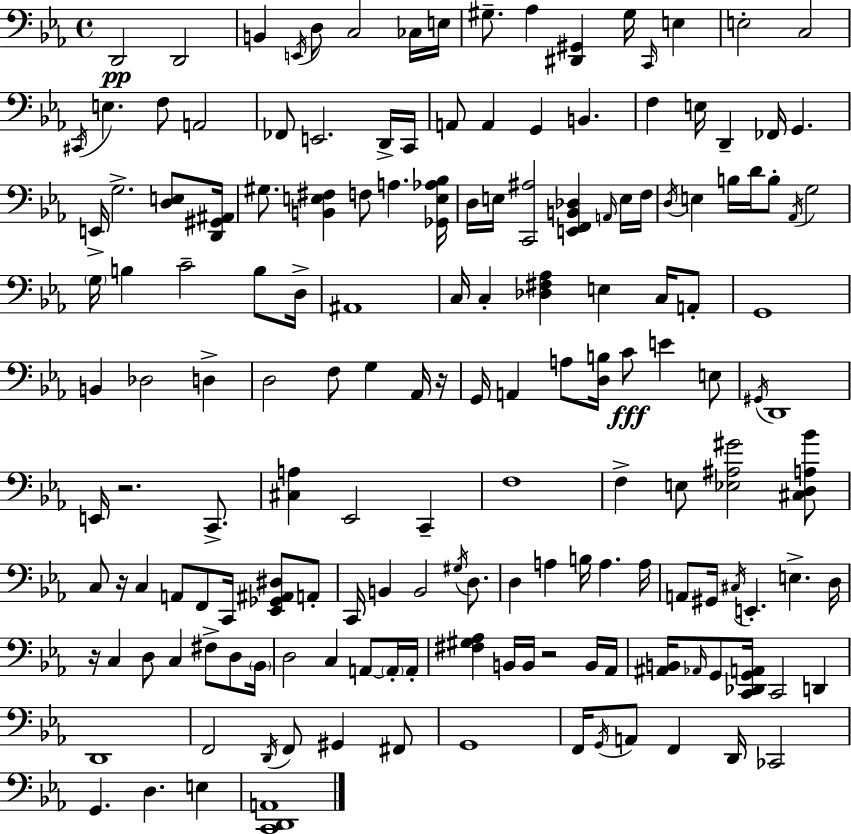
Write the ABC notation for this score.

X:1
T:
M:C
L:1/8
K:Eb clef=bass
!pp!D,,4 D,,4 | =B,,2 {/=E,,/2} D, C,4 _C,/2 =E,/2 | !tenuto!^G,3/2 A,2 [^D,,^G,,]2 ^G,/2 {C,,/2} =E,2 | .=E,4 C,4 |
{/^C,,/2} =E,3 F, =A,,4 | _F,, =E,,6 !accent!D,,/2 C,,/2 | =A,, =A,,2 G,,2 =B,,3 | F,2 =E,/2 !tenuto!D,,2 _F,,/2 G,,3 |
!accent!=E,,/2 !accent!G,6 [D,=E,] [D,,^G,,^A,,]/2 | ^G,3/2 [=B,,=E,^F,]2 =F, =A,3 [_G,,=E,_A,_B,]/2 | D,/2 =E,/2 [C,,^A,]4 [=E,,F,,=B,,_D,]2 {=A,,/2} =E,/2 F,/2 | {/D,/2} =E,2 =B,/2 D/2 .=B, {/A,,/2} G,4 |
G,/2 =B,2 !tenuto!C4 =B, !accent!D,/2 | ^A,,8 | C,/2 .C,2 [_D,^F,A,]2 =E,2 C,/2 .=A,, | G,,8 |
=B,,2 _D,4 !accent!=D,2 | D,4 F, G,2 A,,/2 z/2 | G,,/2 =A,,2 =A, [D,=B,]/2 !fff!C =E2 =E, | {/^G,,/2} D,,8 |
=E,,/2 z6 !accent!C,,3/2 | [^C,=A,]2 E,,4 !tenuto!=C,,2 | F,8 | !accent!F,2 =E, [_E,^A,^G]4 [^C,D,=A,B] |
C, z/2 C,2 =A,, F,, C,,/2 [E,,_G,,^A,,^D,] .=A,, | C,,/2 =B,,2 =B,,4 {/^G,/2} D,3/2 | D,2 =A,2 =B,/2 =A,3 =A,/2 | =A,, ^G,,/2 {/^C,/2} .=E,,3 !accent!=E,3 D,/2 |
z/2 C,2 D, C,2 !accent!^F, D, B,,/2 | D,4 C,2 =A,,- .=A,,/2 .=A,,/2 | [^F,^G,A,]2 =B,,/2 =B,,/2 z4 =B,,/2 A,,/2 | [^A,,=B,,]/2 {_A,,/2} G,, [C,,_D,,G,,=A,,]/2 C,,4 =D,,2 |
D,,8 | F,,4 {/D,,/2} F,, ^G,,2 ^F,, | G,,8 | F,,/2 {/G,,/2} =A,, F,,2 D,,/2 _C,,4 |
G,,3 D,3 =E,2 | [C,,D,,=A,,]8 |]